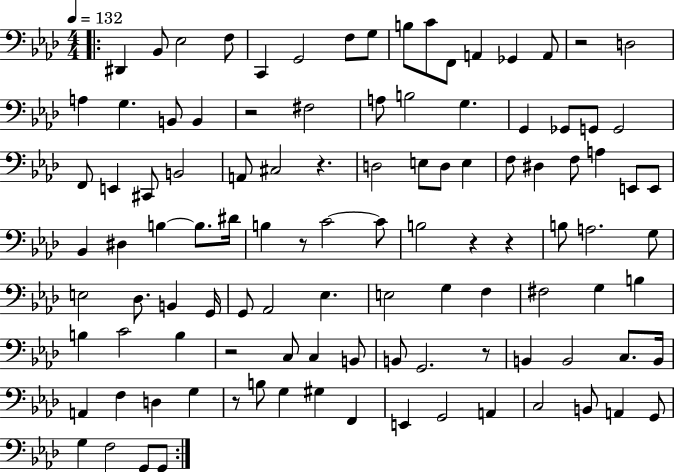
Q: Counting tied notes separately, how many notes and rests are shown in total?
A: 108